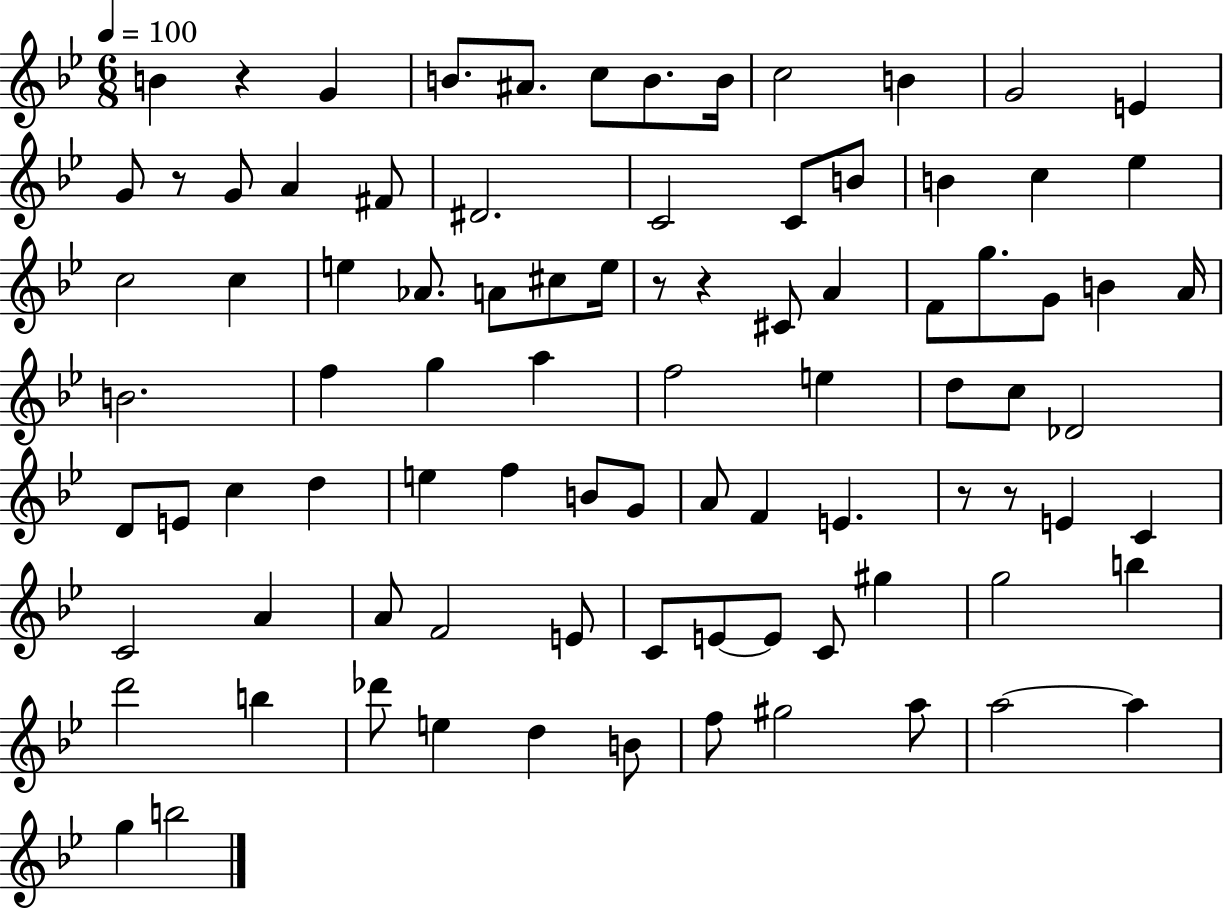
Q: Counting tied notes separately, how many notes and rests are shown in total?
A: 89